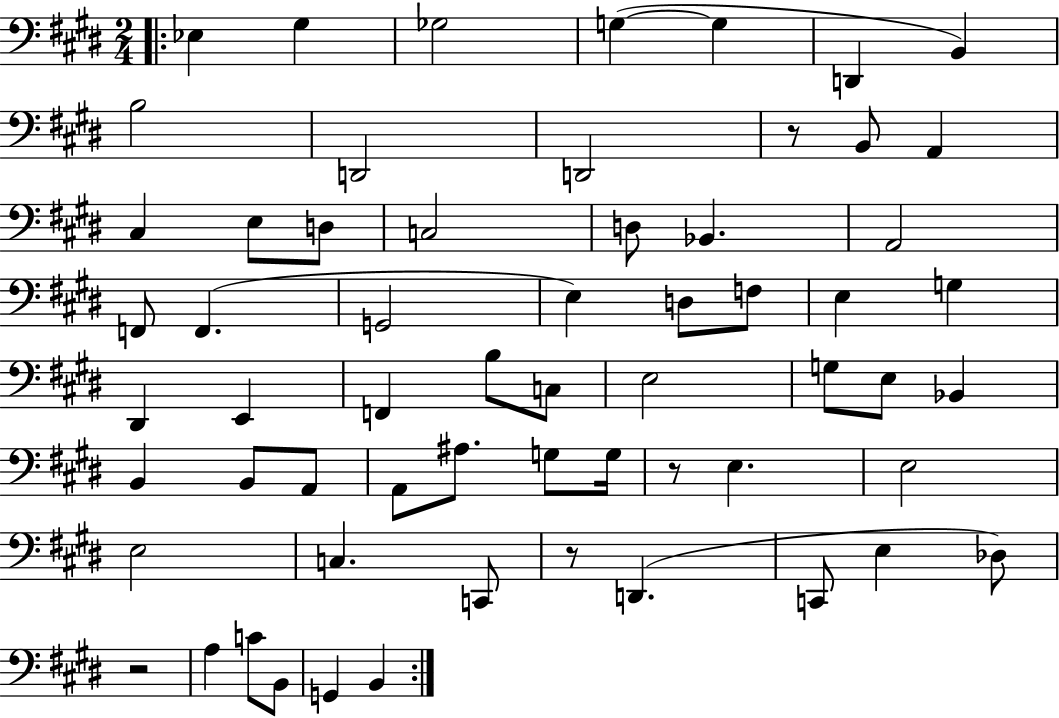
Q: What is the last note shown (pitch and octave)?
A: B2